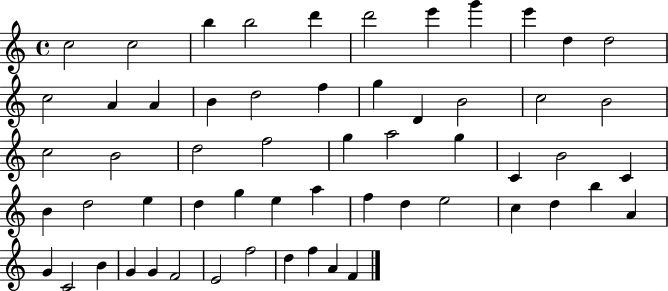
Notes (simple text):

C5/h C5/h B5/q B5/h D6/q D6/h E6/q G6/q E6/q D5/q D5/h C5/h A4/q A4/q B4/q D5/h F5/q G5/q D4/q B4/h C5/h B4/h C5/h B4/h D5/h F5/h G5/q A5/h G5/q C4/q B4/h C4/q B4/q D5/h E5/q D5/q G5/q E5/q A5/q F5/q D5/q E5/h C5/q D5/q B5/q A4/q G4/q C4/h B4/q G4/q G4/q F4/h E4/h F5/h D5/q F5/q A4/q F4/q